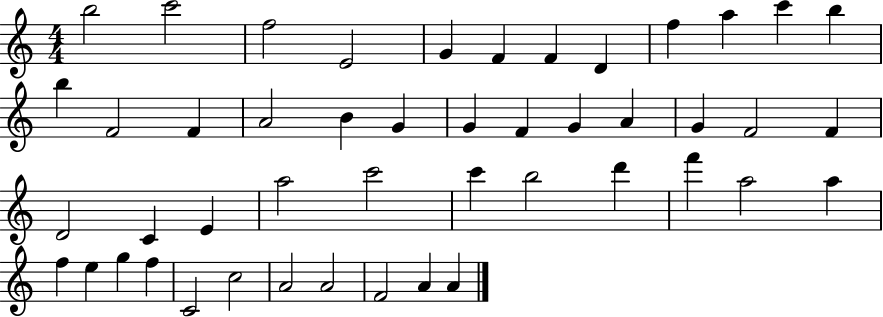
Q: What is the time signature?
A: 4/4